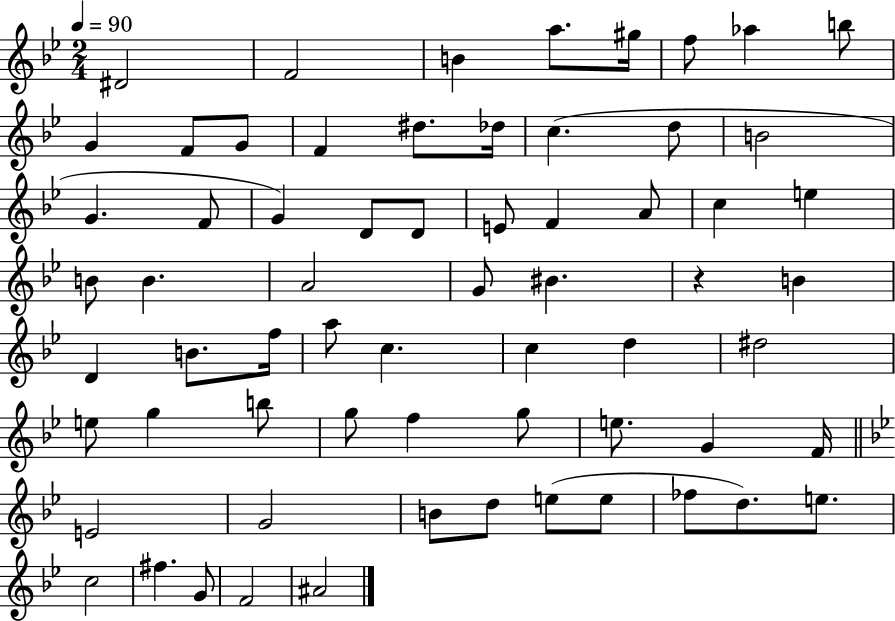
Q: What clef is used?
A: treble